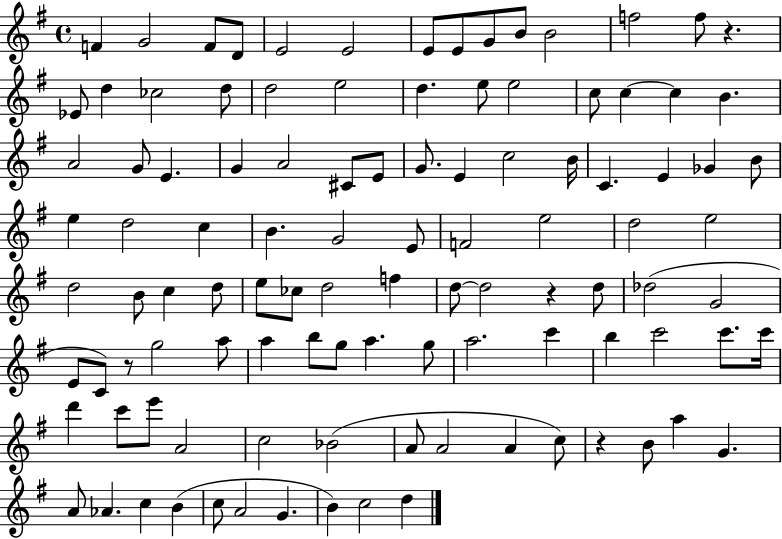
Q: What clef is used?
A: treble